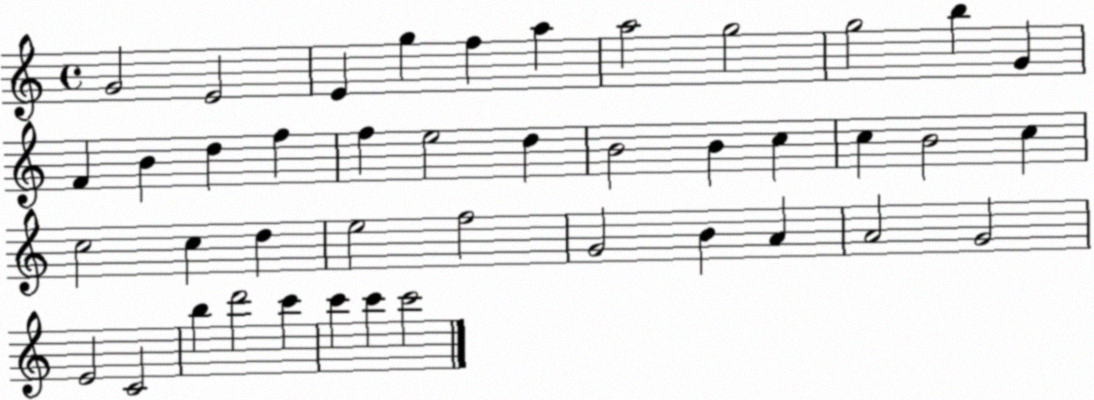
X:1
T:
M:C
L:1/8
K:C
G4 E4 | E2 g2 f2 a2 | a4 g4 | g4 b2 G2 |
F2 B2 d2 f2 | f2 e4 d2 | B4 B2 c2 | c2 B4 c2 |
c4 c2 d2 | e4 f4 | G4 B2 A2 | A4 G4 |
E4 C4 | b2 d'4 c'2 | c'2 c'2 c'4 |]